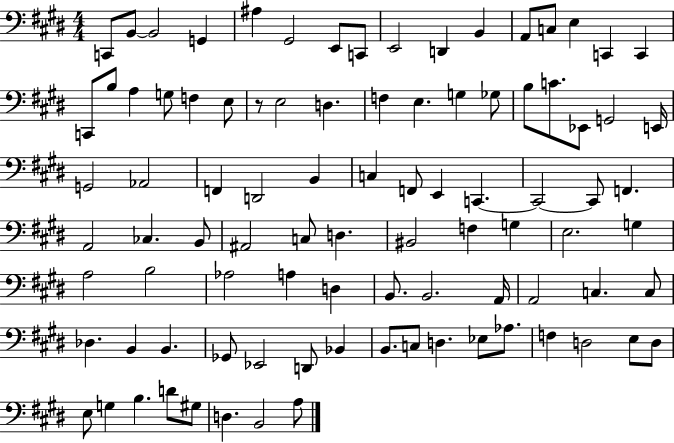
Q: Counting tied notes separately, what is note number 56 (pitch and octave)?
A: G3